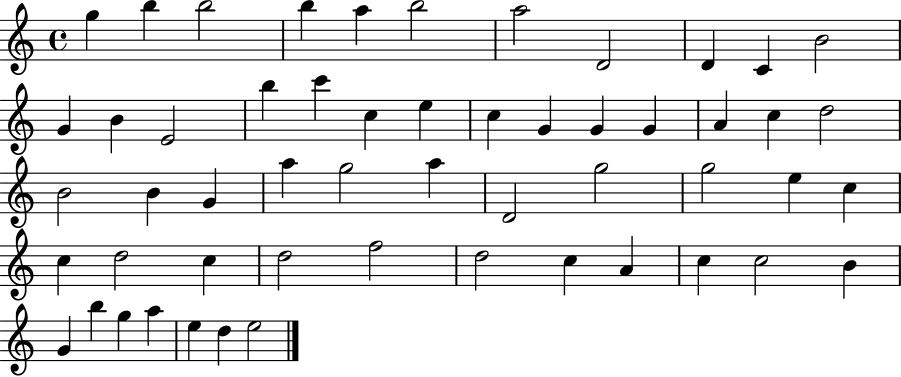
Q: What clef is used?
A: treble